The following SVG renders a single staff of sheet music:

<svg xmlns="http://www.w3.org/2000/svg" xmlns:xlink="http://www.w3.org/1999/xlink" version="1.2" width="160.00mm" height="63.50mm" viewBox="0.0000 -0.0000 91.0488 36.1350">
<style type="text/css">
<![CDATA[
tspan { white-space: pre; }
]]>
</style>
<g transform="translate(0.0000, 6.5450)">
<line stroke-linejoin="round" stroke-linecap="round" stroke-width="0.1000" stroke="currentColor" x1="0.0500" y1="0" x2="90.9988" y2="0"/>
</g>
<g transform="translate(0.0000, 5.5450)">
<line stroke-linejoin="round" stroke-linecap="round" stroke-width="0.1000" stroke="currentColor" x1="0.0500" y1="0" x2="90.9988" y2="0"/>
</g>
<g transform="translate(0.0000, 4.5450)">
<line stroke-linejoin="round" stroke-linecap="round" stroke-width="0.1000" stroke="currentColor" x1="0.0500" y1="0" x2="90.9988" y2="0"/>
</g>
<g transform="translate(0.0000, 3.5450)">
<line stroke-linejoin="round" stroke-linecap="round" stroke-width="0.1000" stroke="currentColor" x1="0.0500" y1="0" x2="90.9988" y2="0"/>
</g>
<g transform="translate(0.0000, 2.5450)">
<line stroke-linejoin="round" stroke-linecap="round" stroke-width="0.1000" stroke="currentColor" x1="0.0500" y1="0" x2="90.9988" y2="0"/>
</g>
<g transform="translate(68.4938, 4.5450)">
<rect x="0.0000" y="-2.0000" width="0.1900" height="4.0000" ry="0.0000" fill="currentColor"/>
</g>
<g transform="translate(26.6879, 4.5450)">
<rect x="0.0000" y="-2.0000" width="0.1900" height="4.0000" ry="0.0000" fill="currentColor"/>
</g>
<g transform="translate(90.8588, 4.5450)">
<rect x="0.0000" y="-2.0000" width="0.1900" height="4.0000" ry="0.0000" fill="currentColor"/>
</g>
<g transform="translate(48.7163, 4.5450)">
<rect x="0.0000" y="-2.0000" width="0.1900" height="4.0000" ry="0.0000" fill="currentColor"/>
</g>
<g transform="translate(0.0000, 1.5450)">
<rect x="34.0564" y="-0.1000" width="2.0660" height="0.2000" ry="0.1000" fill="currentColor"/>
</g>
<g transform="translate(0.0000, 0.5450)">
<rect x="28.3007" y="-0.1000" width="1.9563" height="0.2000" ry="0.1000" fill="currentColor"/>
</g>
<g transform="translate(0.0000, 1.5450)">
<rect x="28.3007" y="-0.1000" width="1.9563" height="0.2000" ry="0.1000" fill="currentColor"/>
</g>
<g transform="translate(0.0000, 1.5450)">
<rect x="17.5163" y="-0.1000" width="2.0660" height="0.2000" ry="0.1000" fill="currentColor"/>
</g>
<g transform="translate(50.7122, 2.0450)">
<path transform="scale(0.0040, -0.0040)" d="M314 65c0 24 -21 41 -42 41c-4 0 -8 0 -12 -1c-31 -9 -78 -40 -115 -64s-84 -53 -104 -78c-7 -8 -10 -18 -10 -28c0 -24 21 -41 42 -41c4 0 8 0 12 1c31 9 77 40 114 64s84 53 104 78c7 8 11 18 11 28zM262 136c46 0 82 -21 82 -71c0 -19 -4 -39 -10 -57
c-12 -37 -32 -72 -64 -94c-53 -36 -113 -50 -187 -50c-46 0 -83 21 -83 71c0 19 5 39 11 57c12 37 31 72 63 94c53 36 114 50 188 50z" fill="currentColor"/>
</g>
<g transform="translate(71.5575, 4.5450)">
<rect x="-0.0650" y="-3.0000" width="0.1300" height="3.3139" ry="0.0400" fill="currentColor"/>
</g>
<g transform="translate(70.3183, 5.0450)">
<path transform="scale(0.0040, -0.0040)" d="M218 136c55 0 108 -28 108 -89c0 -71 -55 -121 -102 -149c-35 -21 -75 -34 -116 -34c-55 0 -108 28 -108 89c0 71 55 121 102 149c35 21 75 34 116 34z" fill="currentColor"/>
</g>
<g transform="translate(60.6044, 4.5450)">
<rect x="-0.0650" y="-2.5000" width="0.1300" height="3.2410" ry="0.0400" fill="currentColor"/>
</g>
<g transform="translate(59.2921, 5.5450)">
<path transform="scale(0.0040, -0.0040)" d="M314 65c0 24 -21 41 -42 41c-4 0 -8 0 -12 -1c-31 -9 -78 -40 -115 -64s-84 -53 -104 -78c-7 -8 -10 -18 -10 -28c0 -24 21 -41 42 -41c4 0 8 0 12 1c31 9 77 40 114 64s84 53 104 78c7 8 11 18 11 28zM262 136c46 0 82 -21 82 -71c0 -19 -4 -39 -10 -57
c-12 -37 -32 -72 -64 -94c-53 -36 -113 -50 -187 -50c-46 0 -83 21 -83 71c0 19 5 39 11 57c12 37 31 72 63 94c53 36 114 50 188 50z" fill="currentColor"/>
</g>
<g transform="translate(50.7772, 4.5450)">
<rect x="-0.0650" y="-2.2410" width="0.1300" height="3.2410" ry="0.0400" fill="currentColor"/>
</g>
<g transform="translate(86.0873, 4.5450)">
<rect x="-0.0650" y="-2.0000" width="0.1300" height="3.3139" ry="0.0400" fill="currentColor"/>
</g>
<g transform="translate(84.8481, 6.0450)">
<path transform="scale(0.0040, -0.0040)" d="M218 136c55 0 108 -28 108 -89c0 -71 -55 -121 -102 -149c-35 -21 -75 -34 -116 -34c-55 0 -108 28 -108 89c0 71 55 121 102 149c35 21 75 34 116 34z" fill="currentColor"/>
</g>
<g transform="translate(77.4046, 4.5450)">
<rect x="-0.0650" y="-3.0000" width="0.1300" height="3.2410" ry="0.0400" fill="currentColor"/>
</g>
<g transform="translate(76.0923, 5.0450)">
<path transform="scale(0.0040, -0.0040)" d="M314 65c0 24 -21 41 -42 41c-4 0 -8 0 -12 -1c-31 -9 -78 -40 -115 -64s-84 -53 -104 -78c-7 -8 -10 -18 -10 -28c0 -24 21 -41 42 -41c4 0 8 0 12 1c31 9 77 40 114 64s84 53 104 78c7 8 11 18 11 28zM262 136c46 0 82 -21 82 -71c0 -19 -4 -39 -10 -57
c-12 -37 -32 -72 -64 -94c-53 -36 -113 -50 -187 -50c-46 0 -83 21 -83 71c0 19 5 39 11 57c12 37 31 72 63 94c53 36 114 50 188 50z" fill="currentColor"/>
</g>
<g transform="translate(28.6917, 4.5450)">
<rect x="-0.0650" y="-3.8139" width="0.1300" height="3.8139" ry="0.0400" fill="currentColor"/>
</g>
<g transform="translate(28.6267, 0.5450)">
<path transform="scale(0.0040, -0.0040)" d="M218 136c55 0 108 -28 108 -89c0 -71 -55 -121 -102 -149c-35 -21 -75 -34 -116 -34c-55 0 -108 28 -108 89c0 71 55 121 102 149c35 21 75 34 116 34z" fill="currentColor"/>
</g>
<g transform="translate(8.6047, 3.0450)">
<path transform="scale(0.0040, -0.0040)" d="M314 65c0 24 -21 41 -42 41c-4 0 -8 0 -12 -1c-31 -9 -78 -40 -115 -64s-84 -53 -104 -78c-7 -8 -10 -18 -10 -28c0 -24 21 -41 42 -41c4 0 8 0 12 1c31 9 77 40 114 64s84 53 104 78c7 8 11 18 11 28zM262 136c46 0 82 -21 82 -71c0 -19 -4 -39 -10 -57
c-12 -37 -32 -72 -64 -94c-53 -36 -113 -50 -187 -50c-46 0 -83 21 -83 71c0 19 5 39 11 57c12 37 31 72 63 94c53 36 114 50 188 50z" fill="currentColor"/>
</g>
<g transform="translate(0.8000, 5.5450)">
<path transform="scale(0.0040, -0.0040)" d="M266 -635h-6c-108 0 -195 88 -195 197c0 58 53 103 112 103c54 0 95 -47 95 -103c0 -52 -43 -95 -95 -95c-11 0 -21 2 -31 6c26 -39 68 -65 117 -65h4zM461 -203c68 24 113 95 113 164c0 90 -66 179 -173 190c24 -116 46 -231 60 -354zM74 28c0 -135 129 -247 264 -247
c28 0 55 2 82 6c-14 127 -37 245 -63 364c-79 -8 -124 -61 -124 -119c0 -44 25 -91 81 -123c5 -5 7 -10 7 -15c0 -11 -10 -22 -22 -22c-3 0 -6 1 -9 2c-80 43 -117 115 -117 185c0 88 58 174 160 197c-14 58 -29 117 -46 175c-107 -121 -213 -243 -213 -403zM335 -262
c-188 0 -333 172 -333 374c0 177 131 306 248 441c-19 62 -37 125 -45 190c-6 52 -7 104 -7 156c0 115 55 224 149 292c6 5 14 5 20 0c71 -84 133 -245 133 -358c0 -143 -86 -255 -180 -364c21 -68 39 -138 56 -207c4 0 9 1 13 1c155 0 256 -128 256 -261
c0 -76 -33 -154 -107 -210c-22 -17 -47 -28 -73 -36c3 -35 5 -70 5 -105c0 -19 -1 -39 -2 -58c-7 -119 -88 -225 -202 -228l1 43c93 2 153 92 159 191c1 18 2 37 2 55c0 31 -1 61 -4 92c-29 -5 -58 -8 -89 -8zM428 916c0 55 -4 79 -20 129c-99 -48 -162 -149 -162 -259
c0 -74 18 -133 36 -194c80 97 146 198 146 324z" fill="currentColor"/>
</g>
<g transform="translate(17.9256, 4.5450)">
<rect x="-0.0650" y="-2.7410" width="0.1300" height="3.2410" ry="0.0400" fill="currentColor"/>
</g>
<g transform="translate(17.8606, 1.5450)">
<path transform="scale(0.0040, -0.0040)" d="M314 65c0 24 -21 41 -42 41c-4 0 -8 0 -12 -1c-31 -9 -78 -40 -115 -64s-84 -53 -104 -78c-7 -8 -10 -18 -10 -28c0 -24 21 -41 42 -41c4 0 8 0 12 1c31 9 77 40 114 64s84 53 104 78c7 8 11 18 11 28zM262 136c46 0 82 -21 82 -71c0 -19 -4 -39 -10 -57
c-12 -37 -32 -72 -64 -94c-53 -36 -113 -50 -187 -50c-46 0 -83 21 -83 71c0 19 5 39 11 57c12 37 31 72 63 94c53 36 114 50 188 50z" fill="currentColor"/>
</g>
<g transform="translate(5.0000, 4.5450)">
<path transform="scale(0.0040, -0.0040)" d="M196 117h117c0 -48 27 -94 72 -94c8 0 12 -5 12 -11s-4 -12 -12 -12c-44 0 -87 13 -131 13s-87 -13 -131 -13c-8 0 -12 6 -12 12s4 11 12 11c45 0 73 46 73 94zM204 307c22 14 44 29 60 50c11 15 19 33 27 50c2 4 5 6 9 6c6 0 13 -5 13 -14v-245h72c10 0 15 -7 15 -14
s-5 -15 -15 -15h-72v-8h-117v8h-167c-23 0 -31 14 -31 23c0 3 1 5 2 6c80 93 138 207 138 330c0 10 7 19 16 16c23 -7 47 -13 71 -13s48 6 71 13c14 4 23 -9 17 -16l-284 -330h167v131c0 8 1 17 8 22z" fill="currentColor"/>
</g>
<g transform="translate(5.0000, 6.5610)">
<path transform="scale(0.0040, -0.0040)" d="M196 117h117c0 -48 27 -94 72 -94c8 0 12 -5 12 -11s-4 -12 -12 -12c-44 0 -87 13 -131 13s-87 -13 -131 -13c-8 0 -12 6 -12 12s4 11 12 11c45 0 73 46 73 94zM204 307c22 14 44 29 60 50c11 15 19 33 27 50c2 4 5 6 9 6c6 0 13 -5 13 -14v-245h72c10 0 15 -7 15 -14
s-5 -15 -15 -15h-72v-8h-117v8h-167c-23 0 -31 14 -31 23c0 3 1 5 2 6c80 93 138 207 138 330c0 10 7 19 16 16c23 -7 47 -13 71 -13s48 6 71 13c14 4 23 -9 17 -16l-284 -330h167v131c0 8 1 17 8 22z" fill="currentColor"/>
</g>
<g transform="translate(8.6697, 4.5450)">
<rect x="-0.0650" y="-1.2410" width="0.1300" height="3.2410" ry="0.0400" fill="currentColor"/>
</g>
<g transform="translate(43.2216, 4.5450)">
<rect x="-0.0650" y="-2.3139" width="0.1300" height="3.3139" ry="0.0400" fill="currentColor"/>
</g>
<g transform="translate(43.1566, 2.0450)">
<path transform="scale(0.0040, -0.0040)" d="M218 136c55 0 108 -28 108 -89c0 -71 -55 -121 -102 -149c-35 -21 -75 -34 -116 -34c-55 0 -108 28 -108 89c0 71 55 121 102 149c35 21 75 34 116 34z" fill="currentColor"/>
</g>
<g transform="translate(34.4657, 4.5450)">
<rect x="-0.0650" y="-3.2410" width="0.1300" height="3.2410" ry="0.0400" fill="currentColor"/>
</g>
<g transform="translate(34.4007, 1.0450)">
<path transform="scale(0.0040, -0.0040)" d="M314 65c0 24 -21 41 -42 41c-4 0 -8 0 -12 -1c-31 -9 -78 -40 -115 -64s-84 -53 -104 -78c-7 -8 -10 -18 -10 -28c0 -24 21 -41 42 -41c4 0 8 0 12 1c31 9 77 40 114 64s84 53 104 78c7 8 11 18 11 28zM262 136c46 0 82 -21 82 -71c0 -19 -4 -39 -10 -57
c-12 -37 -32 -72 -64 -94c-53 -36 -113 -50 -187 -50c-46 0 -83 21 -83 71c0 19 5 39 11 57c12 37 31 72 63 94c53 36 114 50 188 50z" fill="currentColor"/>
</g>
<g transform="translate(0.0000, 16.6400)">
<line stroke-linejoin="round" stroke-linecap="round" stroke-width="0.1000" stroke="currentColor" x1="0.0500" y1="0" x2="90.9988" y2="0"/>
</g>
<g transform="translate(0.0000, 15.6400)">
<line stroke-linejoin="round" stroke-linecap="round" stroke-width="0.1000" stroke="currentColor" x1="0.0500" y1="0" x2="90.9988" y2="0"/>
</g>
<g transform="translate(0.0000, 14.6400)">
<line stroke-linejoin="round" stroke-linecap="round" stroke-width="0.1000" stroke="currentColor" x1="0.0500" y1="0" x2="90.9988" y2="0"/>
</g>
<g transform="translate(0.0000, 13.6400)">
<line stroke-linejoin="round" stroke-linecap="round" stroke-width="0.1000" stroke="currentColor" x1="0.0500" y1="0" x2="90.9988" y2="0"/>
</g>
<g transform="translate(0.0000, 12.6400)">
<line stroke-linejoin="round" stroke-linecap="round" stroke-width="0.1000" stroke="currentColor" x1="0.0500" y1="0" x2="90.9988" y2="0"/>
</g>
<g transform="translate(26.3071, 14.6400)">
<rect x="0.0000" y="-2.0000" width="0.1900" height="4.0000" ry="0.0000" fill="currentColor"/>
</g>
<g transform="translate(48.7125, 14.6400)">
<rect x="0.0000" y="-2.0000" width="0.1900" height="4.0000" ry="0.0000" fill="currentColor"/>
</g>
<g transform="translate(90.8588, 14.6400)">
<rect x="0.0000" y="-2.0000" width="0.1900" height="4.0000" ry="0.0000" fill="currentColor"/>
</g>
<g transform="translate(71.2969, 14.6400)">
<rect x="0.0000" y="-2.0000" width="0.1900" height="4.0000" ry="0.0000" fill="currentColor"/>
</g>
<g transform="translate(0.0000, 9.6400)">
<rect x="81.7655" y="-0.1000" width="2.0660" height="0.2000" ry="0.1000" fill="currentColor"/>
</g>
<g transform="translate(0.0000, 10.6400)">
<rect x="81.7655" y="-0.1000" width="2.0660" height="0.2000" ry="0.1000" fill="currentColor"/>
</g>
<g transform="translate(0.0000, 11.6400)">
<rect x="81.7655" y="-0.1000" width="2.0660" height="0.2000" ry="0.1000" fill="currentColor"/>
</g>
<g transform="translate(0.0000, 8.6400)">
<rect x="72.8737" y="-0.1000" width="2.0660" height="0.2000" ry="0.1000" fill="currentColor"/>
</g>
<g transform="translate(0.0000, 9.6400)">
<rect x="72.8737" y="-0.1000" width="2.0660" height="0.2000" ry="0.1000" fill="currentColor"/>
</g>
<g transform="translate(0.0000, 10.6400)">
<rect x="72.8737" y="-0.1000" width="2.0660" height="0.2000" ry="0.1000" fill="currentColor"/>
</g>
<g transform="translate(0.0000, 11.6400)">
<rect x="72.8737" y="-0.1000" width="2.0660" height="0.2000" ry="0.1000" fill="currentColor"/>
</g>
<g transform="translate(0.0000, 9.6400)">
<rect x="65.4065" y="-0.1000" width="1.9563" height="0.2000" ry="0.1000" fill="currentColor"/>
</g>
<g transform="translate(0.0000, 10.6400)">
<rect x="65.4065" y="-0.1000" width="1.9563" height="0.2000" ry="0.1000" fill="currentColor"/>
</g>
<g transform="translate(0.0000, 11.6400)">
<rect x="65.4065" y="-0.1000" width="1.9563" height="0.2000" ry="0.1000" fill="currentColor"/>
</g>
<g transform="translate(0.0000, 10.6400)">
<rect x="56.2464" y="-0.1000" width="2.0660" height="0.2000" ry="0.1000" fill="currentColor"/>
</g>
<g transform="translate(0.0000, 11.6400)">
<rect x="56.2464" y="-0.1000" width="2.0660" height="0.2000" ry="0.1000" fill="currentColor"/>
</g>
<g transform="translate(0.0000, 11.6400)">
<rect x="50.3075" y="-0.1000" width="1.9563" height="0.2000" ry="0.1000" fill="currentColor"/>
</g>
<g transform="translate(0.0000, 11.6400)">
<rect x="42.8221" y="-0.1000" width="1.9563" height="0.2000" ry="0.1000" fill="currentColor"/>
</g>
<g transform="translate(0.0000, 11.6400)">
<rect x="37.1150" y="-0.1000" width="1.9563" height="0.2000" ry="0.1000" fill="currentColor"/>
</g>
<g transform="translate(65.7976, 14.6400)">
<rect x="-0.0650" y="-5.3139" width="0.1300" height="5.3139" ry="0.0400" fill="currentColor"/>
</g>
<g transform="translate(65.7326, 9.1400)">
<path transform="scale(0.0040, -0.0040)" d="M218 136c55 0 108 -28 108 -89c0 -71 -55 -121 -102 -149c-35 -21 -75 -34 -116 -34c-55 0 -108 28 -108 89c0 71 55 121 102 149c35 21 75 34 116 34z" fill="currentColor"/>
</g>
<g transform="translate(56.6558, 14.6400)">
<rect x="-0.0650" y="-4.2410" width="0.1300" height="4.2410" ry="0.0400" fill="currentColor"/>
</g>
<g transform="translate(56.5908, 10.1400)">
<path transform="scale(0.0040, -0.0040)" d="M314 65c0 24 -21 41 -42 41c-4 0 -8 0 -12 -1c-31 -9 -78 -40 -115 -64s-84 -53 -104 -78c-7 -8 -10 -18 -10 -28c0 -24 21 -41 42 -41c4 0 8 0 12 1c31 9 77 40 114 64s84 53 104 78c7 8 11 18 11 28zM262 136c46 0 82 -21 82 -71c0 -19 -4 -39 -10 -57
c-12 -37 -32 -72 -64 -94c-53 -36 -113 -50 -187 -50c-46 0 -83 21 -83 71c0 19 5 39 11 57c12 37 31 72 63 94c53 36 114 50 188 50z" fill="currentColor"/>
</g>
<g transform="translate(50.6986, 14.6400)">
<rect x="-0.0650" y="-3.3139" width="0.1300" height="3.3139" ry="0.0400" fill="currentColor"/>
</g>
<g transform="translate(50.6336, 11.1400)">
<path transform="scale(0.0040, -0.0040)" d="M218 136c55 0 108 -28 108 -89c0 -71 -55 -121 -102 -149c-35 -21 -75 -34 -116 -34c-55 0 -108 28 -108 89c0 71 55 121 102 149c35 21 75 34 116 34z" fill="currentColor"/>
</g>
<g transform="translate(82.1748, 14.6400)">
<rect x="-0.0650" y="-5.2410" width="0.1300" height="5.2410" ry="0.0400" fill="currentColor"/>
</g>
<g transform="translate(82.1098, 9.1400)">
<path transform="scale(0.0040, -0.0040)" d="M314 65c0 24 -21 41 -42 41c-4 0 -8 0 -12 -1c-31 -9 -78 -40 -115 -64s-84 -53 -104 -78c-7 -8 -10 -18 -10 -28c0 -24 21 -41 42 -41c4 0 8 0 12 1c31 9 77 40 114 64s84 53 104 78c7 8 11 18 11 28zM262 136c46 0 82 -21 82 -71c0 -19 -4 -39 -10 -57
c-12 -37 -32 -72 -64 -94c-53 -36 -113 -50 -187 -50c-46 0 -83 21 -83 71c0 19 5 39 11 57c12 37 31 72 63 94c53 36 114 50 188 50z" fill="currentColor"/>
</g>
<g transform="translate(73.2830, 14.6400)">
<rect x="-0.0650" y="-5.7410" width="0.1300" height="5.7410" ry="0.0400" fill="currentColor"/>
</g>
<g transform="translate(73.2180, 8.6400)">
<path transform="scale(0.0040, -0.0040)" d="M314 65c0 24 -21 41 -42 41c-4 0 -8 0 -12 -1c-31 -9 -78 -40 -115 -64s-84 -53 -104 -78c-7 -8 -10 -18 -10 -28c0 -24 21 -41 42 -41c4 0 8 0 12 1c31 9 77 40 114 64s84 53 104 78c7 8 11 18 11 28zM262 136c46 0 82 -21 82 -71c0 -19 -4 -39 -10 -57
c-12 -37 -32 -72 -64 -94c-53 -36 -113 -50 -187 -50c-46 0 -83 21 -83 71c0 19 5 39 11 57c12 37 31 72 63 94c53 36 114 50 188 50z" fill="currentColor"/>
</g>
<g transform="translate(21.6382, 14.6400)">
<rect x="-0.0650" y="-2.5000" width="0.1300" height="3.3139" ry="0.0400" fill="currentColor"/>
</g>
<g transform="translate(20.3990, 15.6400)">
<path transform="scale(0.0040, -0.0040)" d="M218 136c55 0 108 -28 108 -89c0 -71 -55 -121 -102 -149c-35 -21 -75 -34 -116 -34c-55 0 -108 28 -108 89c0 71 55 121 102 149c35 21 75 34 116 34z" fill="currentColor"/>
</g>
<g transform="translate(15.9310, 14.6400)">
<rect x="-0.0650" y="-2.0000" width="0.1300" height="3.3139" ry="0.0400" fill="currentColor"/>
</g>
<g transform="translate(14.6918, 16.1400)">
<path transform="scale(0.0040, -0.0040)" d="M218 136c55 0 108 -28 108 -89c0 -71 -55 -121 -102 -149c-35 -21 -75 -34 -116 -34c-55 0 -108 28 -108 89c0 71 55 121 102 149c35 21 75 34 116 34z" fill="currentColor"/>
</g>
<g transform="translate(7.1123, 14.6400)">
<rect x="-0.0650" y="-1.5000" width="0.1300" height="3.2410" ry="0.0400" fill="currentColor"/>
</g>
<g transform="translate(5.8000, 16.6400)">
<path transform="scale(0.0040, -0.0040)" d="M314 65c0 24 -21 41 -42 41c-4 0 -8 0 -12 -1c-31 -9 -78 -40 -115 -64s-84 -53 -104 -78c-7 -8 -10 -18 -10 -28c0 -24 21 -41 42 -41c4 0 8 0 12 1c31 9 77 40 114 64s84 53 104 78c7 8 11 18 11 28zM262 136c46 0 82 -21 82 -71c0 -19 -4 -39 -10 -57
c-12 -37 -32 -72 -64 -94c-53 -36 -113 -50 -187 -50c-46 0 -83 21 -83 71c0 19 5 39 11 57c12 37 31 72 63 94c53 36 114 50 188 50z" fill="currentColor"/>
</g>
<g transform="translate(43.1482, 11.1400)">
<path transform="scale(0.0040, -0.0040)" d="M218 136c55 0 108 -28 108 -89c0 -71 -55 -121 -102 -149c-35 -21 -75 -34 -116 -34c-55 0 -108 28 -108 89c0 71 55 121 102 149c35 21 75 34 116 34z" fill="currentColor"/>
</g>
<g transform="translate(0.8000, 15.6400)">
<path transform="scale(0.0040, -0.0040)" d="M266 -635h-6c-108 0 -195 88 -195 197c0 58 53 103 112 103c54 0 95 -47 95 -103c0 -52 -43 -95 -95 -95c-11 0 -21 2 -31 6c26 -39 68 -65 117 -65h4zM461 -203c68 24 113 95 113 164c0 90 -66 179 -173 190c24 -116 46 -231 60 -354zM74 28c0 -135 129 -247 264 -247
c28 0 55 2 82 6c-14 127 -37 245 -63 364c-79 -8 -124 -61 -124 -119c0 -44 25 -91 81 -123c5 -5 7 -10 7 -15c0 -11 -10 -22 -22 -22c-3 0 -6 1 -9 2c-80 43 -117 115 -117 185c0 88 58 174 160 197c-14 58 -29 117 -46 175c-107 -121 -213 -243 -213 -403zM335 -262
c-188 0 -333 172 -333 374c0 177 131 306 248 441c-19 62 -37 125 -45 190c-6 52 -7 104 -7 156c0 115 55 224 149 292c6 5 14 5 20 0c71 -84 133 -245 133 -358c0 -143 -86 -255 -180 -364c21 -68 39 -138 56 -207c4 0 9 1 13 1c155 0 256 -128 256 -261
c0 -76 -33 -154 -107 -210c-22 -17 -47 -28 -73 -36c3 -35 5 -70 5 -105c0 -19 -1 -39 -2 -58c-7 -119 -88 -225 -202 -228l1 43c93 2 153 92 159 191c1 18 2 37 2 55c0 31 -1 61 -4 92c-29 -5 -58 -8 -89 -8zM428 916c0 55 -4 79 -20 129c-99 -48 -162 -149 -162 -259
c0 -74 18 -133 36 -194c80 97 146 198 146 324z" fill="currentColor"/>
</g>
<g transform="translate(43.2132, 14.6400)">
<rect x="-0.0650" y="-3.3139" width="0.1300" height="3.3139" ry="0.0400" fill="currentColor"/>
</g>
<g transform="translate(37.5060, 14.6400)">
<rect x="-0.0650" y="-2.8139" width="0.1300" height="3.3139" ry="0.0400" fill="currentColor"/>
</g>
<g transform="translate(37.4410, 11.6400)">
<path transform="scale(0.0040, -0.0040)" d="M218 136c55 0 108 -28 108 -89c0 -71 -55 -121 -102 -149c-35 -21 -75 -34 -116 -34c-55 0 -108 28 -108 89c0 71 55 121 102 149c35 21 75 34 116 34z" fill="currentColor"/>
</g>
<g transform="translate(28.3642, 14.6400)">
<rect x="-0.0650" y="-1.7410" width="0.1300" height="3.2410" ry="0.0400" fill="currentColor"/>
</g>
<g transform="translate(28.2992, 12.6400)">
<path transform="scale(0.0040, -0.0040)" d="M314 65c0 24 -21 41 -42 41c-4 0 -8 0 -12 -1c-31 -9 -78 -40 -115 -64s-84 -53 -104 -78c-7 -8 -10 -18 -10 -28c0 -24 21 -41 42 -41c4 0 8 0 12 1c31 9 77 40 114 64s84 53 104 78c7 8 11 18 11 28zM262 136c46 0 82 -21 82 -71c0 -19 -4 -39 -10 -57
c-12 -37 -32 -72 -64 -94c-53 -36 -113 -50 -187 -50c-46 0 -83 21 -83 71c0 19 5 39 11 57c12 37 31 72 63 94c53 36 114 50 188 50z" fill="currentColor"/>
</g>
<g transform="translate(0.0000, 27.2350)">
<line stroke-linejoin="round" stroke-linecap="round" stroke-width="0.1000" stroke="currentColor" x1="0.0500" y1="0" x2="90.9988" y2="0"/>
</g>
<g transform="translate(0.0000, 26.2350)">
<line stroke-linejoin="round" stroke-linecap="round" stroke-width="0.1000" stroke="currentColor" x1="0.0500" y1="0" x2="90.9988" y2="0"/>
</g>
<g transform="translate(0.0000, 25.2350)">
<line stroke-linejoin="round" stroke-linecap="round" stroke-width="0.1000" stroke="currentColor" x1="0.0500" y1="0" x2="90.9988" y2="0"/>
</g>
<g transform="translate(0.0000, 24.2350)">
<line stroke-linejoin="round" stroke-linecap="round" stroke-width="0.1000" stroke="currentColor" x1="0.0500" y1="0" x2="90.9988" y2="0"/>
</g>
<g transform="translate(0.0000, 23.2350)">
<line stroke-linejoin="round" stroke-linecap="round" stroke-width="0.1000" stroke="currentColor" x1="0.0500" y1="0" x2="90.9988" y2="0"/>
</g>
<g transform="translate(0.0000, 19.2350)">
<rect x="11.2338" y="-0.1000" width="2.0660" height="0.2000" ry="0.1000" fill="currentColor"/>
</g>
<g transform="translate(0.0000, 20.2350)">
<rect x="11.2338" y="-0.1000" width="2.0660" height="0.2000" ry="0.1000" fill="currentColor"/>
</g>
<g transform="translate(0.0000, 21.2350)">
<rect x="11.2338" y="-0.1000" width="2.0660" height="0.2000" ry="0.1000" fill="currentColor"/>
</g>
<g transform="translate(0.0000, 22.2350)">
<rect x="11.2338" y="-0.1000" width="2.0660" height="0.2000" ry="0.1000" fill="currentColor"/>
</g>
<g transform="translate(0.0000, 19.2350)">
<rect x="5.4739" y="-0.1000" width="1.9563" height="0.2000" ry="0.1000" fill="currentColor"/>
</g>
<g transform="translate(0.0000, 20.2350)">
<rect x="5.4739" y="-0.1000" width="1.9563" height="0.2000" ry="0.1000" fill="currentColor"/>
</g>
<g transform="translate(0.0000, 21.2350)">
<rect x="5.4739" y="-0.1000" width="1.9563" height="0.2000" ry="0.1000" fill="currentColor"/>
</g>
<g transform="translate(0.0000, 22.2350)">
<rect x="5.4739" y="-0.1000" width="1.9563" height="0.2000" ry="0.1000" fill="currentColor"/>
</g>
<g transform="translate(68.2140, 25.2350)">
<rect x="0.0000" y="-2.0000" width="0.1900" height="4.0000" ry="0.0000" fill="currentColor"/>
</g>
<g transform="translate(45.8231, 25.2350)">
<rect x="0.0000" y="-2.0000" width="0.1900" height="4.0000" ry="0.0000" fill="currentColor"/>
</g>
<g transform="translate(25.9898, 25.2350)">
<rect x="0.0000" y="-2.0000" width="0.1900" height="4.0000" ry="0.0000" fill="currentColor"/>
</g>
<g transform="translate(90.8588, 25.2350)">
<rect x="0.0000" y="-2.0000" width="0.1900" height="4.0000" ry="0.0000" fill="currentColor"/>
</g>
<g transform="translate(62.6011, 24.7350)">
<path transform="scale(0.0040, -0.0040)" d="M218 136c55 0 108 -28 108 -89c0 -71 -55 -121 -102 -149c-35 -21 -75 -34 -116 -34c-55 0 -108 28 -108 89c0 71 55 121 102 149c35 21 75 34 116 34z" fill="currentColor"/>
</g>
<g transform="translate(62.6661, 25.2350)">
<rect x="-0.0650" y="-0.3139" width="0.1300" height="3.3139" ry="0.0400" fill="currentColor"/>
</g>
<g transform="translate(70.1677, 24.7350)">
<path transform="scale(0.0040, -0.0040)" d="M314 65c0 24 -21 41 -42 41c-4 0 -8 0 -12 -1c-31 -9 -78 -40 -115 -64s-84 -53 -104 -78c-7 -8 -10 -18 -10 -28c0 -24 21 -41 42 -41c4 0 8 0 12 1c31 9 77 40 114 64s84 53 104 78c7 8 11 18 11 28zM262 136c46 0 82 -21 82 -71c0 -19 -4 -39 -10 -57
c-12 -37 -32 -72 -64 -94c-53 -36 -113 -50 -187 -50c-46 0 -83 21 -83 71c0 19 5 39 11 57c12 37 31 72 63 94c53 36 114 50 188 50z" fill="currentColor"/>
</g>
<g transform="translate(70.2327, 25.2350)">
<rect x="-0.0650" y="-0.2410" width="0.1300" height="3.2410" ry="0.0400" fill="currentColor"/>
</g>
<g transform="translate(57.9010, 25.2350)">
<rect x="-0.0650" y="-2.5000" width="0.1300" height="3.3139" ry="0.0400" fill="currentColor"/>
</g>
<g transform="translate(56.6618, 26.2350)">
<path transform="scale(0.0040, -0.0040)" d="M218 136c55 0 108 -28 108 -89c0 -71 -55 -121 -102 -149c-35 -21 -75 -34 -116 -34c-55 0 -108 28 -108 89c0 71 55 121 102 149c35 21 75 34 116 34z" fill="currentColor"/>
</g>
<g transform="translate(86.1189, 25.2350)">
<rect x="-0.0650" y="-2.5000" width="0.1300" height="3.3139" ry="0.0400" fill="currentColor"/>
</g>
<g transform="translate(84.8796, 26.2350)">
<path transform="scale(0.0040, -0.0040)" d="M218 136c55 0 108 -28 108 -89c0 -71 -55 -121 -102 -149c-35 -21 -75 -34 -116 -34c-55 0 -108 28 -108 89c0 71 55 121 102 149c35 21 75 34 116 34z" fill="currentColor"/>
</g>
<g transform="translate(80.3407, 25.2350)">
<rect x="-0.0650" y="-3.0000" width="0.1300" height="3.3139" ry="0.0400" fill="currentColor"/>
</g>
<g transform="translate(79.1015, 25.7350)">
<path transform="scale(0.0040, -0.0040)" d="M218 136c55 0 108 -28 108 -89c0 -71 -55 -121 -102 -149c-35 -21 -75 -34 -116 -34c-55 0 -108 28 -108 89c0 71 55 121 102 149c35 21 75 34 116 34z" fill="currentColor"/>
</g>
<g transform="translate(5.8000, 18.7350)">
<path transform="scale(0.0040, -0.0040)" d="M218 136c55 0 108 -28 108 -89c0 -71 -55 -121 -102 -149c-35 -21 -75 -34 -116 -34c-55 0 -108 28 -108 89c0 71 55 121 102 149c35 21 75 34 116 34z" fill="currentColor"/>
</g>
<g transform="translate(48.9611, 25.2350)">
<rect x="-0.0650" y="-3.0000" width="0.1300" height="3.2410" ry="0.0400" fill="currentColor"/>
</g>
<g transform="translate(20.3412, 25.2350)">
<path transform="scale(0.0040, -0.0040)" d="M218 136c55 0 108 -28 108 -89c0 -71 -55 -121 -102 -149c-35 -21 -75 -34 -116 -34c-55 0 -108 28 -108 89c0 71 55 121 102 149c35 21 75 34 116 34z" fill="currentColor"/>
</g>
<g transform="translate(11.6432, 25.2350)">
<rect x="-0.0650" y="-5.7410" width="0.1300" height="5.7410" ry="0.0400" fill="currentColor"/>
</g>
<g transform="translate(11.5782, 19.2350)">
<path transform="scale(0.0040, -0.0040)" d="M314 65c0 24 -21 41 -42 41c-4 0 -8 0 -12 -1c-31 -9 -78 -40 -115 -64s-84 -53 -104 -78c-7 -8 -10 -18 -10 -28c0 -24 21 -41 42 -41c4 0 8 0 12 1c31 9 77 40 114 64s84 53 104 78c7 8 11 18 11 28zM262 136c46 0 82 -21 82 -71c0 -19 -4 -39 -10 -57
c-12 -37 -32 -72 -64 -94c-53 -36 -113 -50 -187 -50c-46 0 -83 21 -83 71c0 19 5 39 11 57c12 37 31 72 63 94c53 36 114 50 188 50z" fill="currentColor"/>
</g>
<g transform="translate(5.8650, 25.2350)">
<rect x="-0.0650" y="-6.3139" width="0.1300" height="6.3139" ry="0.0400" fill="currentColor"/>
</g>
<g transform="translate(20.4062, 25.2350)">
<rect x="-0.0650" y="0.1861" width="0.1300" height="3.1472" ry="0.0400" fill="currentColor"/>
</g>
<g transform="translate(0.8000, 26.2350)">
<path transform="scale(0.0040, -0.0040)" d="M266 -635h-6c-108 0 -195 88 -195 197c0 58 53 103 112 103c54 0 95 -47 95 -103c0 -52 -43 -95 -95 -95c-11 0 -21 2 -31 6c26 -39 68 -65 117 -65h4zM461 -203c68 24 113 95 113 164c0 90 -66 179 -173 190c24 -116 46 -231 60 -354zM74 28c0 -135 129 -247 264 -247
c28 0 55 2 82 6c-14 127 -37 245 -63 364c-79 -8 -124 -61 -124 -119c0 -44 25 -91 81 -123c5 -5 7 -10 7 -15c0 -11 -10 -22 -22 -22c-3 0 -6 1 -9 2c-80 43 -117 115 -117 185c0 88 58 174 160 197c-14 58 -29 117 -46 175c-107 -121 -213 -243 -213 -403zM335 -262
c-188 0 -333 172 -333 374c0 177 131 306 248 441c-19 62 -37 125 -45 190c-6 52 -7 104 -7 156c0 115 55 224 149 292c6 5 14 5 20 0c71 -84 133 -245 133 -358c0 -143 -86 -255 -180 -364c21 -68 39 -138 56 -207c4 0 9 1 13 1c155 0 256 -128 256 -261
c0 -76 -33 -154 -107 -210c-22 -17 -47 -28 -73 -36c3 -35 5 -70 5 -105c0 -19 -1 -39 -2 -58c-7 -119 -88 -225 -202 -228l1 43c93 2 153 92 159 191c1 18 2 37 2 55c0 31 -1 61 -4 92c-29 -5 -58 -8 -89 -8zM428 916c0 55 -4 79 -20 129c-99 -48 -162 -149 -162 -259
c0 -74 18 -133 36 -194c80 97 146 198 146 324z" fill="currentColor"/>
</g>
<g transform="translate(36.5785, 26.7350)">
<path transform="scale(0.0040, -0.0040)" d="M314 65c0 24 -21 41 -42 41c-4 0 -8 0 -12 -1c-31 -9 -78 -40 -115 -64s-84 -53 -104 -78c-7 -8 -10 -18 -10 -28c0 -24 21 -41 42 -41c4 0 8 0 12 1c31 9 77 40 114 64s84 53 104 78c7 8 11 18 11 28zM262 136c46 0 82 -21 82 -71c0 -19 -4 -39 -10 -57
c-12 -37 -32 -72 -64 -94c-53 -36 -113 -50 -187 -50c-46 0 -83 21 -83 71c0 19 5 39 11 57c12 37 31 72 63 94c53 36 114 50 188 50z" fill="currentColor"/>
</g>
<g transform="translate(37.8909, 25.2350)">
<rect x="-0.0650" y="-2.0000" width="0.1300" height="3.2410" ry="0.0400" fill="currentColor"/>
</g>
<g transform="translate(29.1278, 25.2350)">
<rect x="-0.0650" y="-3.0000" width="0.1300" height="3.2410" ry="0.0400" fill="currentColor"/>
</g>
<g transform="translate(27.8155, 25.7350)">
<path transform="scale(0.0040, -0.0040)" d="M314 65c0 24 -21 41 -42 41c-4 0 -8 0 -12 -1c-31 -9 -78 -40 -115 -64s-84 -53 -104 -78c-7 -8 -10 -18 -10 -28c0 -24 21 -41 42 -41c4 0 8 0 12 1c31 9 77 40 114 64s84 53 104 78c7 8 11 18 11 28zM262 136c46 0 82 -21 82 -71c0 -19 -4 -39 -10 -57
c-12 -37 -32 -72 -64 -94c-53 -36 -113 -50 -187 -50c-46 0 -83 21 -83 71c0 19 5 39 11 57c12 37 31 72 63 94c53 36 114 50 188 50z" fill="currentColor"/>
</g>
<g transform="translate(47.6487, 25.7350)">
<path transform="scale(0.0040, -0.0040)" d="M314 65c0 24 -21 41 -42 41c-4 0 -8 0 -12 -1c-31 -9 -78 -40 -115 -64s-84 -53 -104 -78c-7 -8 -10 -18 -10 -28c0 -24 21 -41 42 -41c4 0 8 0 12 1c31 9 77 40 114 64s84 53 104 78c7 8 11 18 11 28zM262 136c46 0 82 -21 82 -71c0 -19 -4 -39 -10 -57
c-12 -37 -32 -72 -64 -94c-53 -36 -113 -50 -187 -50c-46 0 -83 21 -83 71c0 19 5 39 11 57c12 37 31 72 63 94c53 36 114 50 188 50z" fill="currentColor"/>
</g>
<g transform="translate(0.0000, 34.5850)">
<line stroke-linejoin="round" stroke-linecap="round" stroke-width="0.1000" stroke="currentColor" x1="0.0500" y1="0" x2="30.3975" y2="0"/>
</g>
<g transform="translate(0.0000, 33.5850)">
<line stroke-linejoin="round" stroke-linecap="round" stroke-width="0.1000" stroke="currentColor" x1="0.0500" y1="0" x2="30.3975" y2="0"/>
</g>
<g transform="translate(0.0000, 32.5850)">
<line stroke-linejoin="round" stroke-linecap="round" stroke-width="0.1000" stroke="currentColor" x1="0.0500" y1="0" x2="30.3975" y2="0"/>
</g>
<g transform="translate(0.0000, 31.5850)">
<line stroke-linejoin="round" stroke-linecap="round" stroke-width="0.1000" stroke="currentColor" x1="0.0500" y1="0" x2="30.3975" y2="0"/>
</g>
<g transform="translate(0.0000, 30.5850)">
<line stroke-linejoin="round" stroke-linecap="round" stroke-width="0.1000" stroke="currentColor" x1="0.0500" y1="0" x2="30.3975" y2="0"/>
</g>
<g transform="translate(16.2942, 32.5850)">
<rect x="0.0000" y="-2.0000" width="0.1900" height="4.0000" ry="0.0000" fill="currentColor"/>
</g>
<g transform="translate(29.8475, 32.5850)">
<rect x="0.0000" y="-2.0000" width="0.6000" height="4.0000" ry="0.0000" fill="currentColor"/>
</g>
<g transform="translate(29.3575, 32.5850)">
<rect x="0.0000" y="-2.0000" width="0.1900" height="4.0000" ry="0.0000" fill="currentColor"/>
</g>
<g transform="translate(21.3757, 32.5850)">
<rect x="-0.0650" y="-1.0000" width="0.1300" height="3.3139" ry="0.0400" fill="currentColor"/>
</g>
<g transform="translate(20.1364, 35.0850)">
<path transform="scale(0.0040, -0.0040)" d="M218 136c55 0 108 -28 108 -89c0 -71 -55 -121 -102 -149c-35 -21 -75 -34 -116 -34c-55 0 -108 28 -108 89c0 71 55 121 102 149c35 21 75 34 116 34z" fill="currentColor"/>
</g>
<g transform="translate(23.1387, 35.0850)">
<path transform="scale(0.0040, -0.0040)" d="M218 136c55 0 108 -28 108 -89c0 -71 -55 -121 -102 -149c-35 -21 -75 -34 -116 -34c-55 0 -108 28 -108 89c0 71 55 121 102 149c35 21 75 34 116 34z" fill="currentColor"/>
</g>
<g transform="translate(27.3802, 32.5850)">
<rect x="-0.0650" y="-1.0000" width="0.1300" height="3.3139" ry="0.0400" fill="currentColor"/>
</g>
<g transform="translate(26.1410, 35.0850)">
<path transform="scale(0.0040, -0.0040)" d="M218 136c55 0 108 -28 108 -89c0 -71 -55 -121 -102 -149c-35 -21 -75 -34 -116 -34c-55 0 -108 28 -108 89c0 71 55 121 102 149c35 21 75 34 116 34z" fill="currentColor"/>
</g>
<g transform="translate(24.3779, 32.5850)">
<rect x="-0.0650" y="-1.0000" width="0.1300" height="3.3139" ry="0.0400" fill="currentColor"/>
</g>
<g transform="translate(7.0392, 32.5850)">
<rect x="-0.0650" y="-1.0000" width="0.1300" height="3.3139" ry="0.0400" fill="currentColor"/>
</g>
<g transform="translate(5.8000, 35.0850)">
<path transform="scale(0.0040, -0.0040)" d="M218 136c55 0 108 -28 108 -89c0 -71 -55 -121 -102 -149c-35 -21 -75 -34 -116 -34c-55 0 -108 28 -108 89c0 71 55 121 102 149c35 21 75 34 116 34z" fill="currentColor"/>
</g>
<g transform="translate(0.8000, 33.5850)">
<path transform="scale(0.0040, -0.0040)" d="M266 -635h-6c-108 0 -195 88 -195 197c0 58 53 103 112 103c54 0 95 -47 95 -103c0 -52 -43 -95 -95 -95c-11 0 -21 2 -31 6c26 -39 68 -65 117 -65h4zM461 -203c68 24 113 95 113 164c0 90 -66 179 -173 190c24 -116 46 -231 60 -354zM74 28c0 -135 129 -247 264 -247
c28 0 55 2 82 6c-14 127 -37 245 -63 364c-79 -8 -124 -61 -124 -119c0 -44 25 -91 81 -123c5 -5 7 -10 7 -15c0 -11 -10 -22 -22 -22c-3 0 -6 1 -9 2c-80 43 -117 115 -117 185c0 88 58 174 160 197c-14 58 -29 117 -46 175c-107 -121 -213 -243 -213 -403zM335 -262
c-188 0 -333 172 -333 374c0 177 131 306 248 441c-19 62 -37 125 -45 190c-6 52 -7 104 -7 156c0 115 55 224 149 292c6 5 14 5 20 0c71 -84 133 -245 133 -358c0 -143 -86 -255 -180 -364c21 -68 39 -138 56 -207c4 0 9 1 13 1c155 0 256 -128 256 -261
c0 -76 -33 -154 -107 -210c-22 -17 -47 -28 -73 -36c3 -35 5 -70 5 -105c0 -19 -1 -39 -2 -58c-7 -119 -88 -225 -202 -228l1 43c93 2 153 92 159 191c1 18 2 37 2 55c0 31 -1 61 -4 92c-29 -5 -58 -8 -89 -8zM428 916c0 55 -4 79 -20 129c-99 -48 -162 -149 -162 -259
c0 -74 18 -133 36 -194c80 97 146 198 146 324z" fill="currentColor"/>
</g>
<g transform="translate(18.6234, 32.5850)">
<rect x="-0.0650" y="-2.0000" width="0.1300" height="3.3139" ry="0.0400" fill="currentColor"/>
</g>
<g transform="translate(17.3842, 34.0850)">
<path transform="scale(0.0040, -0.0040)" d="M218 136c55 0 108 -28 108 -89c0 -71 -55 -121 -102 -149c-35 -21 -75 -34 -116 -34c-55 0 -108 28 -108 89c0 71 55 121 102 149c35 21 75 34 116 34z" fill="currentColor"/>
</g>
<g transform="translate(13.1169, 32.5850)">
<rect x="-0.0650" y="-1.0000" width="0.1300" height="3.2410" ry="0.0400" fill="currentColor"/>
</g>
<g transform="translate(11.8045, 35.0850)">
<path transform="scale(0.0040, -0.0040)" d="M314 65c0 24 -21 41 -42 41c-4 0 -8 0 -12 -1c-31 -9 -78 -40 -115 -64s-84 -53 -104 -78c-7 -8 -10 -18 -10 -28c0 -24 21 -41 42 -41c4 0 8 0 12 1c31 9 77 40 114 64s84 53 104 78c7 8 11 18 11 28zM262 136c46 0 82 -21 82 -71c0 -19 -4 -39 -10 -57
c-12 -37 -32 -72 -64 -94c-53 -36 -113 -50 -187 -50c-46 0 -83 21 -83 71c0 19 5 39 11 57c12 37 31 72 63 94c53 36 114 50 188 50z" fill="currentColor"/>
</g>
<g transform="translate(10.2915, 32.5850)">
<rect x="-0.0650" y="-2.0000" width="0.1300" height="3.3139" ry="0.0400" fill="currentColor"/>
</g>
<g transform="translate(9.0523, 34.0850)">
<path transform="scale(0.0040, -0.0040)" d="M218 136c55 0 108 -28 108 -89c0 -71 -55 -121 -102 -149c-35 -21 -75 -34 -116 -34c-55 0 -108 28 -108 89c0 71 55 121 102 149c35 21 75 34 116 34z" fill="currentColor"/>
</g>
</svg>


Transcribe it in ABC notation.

X:1
T:
M:4/4
L:1/8
K:C
e4 a4 | c'2 b4 g2 | g4 G4 | A2 A4 F2 |
E4 F2 G2 | f4 a2 b2 | b2 d'4 f'2 | g'4 f'4 |
a'2 g'4 B2 | A4 F4 | A4 G2 c2 | c4 A2 G2 |
D2 F2 D4 | F2 D2 D2 D2 |]